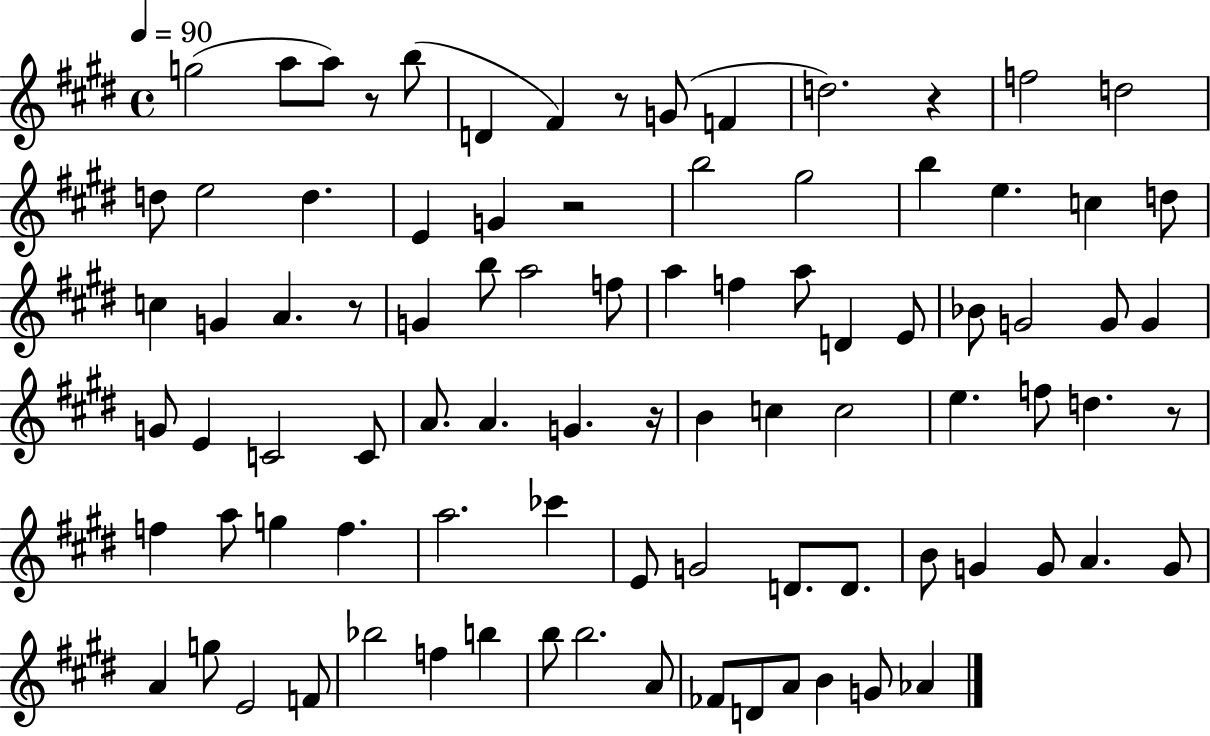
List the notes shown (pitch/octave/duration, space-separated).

G5/h A5/e A5/e R/e B5/e D4/q F#4/q R/e G4/e F4/q D5/h. R/q F5/h D5/h D5/e E5/h D5/q. E4/q G4/q R/h B5/h G#5/h B5/q E5/q. C5/q D5/e C5/q G4/q A4/q. R/e G4/q B5/e A5/h F5/e A5/q F5/q A5/e D4/q E4/e Bb4/e G4/h G4/e G4/q G4/e E4/q C4/h C4/e A4/e. A4/q. G4/q. R/s B4/q C5/q C5/h E5/q. F5/e D5/q. R/e F5/q A5/e G5/q F5/q. A5/h. Cb6/q E4/e G4/h D4/e. D4/e. B4/e G4/q G4/e A4/q. G4/e A4/q G5/e E4/h F4/e Bb5/h F5/q B5/q B5/e B5/h. A4/e Fb4/e D4/e A4/e B4/q G4/e Ab4/q